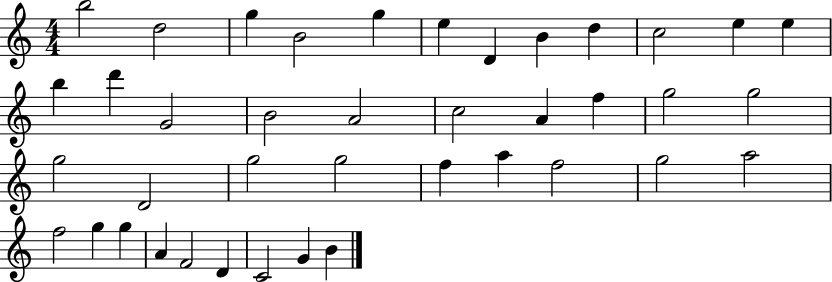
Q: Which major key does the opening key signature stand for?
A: C major